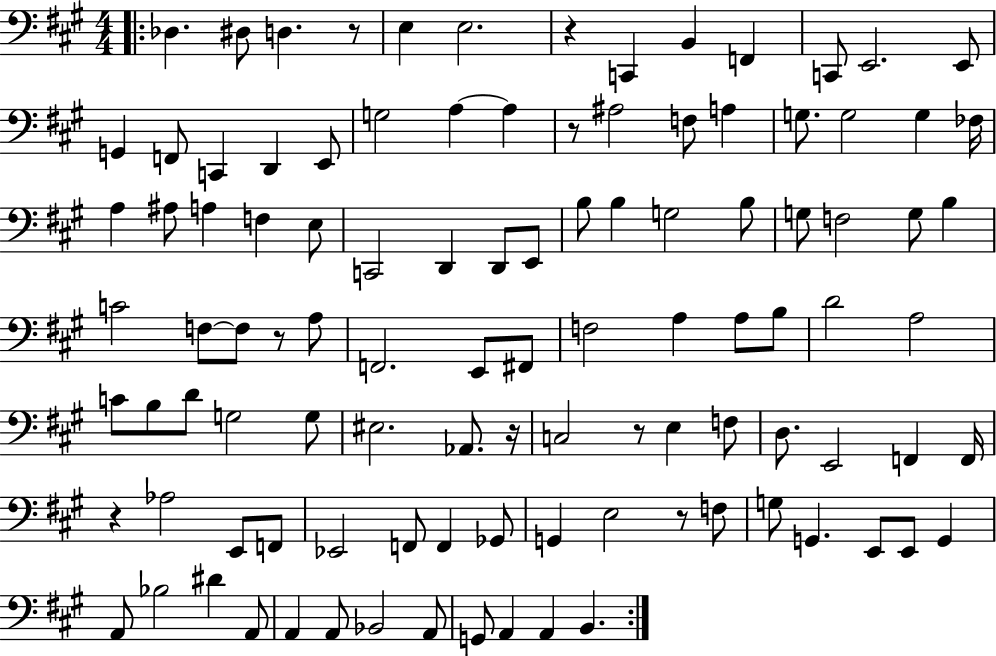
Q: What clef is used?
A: bass